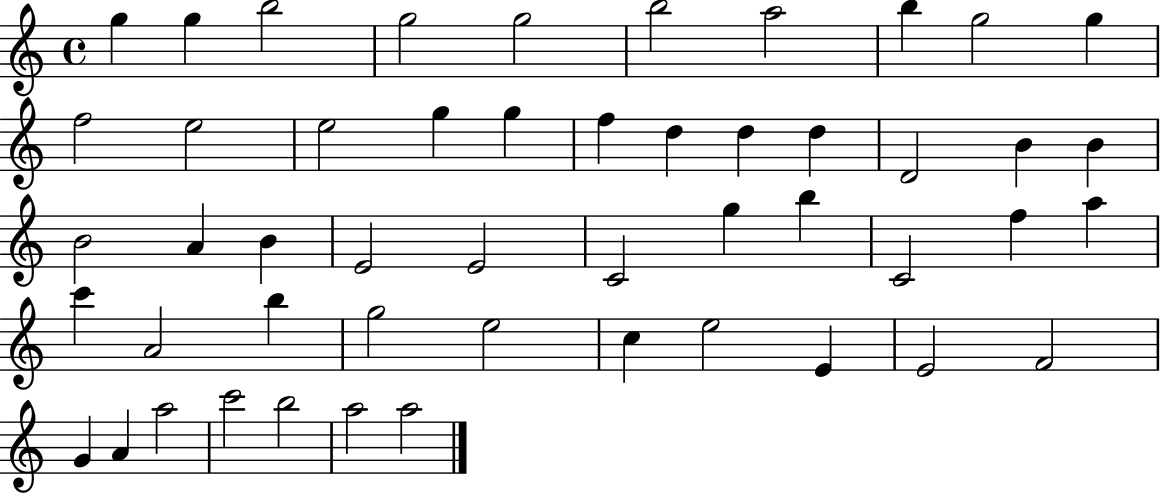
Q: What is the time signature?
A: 4/4